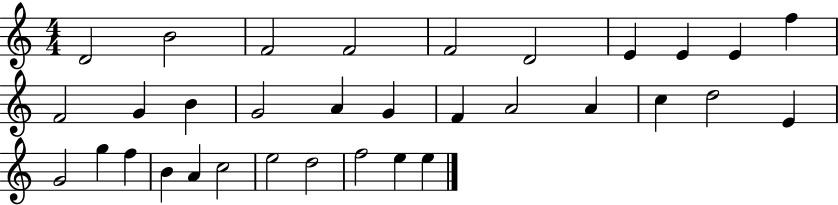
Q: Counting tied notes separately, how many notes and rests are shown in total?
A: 33